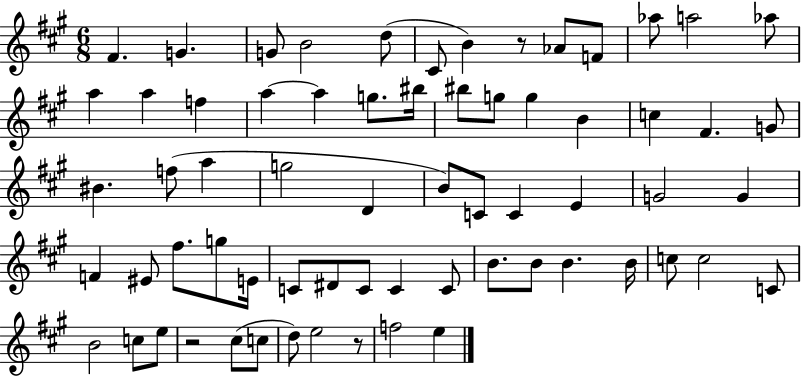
X:1
T:
M:6/8
L:1/8
K:A
F3 =G3 | =G B4 (d | C B2) z _A =F | _a =a4 _a |
a2 a2 =f2 | a2- a2 =g3/2 ^b/2 | ^b =g =g2 =B2 | =c2 F3 =G |
^B3 (=f a2 | =g4 D2 | B) =C =C2 E2 | =G4 =G2 |
=F2 ^E ^f3/2 =g =E/2 | =C ^D =C =C2 =C | B3/2 B B3 B/2 | =c =c4 =C |
B4 =c e | z4 (c =c | d) e4 z | =f4 e2 |]